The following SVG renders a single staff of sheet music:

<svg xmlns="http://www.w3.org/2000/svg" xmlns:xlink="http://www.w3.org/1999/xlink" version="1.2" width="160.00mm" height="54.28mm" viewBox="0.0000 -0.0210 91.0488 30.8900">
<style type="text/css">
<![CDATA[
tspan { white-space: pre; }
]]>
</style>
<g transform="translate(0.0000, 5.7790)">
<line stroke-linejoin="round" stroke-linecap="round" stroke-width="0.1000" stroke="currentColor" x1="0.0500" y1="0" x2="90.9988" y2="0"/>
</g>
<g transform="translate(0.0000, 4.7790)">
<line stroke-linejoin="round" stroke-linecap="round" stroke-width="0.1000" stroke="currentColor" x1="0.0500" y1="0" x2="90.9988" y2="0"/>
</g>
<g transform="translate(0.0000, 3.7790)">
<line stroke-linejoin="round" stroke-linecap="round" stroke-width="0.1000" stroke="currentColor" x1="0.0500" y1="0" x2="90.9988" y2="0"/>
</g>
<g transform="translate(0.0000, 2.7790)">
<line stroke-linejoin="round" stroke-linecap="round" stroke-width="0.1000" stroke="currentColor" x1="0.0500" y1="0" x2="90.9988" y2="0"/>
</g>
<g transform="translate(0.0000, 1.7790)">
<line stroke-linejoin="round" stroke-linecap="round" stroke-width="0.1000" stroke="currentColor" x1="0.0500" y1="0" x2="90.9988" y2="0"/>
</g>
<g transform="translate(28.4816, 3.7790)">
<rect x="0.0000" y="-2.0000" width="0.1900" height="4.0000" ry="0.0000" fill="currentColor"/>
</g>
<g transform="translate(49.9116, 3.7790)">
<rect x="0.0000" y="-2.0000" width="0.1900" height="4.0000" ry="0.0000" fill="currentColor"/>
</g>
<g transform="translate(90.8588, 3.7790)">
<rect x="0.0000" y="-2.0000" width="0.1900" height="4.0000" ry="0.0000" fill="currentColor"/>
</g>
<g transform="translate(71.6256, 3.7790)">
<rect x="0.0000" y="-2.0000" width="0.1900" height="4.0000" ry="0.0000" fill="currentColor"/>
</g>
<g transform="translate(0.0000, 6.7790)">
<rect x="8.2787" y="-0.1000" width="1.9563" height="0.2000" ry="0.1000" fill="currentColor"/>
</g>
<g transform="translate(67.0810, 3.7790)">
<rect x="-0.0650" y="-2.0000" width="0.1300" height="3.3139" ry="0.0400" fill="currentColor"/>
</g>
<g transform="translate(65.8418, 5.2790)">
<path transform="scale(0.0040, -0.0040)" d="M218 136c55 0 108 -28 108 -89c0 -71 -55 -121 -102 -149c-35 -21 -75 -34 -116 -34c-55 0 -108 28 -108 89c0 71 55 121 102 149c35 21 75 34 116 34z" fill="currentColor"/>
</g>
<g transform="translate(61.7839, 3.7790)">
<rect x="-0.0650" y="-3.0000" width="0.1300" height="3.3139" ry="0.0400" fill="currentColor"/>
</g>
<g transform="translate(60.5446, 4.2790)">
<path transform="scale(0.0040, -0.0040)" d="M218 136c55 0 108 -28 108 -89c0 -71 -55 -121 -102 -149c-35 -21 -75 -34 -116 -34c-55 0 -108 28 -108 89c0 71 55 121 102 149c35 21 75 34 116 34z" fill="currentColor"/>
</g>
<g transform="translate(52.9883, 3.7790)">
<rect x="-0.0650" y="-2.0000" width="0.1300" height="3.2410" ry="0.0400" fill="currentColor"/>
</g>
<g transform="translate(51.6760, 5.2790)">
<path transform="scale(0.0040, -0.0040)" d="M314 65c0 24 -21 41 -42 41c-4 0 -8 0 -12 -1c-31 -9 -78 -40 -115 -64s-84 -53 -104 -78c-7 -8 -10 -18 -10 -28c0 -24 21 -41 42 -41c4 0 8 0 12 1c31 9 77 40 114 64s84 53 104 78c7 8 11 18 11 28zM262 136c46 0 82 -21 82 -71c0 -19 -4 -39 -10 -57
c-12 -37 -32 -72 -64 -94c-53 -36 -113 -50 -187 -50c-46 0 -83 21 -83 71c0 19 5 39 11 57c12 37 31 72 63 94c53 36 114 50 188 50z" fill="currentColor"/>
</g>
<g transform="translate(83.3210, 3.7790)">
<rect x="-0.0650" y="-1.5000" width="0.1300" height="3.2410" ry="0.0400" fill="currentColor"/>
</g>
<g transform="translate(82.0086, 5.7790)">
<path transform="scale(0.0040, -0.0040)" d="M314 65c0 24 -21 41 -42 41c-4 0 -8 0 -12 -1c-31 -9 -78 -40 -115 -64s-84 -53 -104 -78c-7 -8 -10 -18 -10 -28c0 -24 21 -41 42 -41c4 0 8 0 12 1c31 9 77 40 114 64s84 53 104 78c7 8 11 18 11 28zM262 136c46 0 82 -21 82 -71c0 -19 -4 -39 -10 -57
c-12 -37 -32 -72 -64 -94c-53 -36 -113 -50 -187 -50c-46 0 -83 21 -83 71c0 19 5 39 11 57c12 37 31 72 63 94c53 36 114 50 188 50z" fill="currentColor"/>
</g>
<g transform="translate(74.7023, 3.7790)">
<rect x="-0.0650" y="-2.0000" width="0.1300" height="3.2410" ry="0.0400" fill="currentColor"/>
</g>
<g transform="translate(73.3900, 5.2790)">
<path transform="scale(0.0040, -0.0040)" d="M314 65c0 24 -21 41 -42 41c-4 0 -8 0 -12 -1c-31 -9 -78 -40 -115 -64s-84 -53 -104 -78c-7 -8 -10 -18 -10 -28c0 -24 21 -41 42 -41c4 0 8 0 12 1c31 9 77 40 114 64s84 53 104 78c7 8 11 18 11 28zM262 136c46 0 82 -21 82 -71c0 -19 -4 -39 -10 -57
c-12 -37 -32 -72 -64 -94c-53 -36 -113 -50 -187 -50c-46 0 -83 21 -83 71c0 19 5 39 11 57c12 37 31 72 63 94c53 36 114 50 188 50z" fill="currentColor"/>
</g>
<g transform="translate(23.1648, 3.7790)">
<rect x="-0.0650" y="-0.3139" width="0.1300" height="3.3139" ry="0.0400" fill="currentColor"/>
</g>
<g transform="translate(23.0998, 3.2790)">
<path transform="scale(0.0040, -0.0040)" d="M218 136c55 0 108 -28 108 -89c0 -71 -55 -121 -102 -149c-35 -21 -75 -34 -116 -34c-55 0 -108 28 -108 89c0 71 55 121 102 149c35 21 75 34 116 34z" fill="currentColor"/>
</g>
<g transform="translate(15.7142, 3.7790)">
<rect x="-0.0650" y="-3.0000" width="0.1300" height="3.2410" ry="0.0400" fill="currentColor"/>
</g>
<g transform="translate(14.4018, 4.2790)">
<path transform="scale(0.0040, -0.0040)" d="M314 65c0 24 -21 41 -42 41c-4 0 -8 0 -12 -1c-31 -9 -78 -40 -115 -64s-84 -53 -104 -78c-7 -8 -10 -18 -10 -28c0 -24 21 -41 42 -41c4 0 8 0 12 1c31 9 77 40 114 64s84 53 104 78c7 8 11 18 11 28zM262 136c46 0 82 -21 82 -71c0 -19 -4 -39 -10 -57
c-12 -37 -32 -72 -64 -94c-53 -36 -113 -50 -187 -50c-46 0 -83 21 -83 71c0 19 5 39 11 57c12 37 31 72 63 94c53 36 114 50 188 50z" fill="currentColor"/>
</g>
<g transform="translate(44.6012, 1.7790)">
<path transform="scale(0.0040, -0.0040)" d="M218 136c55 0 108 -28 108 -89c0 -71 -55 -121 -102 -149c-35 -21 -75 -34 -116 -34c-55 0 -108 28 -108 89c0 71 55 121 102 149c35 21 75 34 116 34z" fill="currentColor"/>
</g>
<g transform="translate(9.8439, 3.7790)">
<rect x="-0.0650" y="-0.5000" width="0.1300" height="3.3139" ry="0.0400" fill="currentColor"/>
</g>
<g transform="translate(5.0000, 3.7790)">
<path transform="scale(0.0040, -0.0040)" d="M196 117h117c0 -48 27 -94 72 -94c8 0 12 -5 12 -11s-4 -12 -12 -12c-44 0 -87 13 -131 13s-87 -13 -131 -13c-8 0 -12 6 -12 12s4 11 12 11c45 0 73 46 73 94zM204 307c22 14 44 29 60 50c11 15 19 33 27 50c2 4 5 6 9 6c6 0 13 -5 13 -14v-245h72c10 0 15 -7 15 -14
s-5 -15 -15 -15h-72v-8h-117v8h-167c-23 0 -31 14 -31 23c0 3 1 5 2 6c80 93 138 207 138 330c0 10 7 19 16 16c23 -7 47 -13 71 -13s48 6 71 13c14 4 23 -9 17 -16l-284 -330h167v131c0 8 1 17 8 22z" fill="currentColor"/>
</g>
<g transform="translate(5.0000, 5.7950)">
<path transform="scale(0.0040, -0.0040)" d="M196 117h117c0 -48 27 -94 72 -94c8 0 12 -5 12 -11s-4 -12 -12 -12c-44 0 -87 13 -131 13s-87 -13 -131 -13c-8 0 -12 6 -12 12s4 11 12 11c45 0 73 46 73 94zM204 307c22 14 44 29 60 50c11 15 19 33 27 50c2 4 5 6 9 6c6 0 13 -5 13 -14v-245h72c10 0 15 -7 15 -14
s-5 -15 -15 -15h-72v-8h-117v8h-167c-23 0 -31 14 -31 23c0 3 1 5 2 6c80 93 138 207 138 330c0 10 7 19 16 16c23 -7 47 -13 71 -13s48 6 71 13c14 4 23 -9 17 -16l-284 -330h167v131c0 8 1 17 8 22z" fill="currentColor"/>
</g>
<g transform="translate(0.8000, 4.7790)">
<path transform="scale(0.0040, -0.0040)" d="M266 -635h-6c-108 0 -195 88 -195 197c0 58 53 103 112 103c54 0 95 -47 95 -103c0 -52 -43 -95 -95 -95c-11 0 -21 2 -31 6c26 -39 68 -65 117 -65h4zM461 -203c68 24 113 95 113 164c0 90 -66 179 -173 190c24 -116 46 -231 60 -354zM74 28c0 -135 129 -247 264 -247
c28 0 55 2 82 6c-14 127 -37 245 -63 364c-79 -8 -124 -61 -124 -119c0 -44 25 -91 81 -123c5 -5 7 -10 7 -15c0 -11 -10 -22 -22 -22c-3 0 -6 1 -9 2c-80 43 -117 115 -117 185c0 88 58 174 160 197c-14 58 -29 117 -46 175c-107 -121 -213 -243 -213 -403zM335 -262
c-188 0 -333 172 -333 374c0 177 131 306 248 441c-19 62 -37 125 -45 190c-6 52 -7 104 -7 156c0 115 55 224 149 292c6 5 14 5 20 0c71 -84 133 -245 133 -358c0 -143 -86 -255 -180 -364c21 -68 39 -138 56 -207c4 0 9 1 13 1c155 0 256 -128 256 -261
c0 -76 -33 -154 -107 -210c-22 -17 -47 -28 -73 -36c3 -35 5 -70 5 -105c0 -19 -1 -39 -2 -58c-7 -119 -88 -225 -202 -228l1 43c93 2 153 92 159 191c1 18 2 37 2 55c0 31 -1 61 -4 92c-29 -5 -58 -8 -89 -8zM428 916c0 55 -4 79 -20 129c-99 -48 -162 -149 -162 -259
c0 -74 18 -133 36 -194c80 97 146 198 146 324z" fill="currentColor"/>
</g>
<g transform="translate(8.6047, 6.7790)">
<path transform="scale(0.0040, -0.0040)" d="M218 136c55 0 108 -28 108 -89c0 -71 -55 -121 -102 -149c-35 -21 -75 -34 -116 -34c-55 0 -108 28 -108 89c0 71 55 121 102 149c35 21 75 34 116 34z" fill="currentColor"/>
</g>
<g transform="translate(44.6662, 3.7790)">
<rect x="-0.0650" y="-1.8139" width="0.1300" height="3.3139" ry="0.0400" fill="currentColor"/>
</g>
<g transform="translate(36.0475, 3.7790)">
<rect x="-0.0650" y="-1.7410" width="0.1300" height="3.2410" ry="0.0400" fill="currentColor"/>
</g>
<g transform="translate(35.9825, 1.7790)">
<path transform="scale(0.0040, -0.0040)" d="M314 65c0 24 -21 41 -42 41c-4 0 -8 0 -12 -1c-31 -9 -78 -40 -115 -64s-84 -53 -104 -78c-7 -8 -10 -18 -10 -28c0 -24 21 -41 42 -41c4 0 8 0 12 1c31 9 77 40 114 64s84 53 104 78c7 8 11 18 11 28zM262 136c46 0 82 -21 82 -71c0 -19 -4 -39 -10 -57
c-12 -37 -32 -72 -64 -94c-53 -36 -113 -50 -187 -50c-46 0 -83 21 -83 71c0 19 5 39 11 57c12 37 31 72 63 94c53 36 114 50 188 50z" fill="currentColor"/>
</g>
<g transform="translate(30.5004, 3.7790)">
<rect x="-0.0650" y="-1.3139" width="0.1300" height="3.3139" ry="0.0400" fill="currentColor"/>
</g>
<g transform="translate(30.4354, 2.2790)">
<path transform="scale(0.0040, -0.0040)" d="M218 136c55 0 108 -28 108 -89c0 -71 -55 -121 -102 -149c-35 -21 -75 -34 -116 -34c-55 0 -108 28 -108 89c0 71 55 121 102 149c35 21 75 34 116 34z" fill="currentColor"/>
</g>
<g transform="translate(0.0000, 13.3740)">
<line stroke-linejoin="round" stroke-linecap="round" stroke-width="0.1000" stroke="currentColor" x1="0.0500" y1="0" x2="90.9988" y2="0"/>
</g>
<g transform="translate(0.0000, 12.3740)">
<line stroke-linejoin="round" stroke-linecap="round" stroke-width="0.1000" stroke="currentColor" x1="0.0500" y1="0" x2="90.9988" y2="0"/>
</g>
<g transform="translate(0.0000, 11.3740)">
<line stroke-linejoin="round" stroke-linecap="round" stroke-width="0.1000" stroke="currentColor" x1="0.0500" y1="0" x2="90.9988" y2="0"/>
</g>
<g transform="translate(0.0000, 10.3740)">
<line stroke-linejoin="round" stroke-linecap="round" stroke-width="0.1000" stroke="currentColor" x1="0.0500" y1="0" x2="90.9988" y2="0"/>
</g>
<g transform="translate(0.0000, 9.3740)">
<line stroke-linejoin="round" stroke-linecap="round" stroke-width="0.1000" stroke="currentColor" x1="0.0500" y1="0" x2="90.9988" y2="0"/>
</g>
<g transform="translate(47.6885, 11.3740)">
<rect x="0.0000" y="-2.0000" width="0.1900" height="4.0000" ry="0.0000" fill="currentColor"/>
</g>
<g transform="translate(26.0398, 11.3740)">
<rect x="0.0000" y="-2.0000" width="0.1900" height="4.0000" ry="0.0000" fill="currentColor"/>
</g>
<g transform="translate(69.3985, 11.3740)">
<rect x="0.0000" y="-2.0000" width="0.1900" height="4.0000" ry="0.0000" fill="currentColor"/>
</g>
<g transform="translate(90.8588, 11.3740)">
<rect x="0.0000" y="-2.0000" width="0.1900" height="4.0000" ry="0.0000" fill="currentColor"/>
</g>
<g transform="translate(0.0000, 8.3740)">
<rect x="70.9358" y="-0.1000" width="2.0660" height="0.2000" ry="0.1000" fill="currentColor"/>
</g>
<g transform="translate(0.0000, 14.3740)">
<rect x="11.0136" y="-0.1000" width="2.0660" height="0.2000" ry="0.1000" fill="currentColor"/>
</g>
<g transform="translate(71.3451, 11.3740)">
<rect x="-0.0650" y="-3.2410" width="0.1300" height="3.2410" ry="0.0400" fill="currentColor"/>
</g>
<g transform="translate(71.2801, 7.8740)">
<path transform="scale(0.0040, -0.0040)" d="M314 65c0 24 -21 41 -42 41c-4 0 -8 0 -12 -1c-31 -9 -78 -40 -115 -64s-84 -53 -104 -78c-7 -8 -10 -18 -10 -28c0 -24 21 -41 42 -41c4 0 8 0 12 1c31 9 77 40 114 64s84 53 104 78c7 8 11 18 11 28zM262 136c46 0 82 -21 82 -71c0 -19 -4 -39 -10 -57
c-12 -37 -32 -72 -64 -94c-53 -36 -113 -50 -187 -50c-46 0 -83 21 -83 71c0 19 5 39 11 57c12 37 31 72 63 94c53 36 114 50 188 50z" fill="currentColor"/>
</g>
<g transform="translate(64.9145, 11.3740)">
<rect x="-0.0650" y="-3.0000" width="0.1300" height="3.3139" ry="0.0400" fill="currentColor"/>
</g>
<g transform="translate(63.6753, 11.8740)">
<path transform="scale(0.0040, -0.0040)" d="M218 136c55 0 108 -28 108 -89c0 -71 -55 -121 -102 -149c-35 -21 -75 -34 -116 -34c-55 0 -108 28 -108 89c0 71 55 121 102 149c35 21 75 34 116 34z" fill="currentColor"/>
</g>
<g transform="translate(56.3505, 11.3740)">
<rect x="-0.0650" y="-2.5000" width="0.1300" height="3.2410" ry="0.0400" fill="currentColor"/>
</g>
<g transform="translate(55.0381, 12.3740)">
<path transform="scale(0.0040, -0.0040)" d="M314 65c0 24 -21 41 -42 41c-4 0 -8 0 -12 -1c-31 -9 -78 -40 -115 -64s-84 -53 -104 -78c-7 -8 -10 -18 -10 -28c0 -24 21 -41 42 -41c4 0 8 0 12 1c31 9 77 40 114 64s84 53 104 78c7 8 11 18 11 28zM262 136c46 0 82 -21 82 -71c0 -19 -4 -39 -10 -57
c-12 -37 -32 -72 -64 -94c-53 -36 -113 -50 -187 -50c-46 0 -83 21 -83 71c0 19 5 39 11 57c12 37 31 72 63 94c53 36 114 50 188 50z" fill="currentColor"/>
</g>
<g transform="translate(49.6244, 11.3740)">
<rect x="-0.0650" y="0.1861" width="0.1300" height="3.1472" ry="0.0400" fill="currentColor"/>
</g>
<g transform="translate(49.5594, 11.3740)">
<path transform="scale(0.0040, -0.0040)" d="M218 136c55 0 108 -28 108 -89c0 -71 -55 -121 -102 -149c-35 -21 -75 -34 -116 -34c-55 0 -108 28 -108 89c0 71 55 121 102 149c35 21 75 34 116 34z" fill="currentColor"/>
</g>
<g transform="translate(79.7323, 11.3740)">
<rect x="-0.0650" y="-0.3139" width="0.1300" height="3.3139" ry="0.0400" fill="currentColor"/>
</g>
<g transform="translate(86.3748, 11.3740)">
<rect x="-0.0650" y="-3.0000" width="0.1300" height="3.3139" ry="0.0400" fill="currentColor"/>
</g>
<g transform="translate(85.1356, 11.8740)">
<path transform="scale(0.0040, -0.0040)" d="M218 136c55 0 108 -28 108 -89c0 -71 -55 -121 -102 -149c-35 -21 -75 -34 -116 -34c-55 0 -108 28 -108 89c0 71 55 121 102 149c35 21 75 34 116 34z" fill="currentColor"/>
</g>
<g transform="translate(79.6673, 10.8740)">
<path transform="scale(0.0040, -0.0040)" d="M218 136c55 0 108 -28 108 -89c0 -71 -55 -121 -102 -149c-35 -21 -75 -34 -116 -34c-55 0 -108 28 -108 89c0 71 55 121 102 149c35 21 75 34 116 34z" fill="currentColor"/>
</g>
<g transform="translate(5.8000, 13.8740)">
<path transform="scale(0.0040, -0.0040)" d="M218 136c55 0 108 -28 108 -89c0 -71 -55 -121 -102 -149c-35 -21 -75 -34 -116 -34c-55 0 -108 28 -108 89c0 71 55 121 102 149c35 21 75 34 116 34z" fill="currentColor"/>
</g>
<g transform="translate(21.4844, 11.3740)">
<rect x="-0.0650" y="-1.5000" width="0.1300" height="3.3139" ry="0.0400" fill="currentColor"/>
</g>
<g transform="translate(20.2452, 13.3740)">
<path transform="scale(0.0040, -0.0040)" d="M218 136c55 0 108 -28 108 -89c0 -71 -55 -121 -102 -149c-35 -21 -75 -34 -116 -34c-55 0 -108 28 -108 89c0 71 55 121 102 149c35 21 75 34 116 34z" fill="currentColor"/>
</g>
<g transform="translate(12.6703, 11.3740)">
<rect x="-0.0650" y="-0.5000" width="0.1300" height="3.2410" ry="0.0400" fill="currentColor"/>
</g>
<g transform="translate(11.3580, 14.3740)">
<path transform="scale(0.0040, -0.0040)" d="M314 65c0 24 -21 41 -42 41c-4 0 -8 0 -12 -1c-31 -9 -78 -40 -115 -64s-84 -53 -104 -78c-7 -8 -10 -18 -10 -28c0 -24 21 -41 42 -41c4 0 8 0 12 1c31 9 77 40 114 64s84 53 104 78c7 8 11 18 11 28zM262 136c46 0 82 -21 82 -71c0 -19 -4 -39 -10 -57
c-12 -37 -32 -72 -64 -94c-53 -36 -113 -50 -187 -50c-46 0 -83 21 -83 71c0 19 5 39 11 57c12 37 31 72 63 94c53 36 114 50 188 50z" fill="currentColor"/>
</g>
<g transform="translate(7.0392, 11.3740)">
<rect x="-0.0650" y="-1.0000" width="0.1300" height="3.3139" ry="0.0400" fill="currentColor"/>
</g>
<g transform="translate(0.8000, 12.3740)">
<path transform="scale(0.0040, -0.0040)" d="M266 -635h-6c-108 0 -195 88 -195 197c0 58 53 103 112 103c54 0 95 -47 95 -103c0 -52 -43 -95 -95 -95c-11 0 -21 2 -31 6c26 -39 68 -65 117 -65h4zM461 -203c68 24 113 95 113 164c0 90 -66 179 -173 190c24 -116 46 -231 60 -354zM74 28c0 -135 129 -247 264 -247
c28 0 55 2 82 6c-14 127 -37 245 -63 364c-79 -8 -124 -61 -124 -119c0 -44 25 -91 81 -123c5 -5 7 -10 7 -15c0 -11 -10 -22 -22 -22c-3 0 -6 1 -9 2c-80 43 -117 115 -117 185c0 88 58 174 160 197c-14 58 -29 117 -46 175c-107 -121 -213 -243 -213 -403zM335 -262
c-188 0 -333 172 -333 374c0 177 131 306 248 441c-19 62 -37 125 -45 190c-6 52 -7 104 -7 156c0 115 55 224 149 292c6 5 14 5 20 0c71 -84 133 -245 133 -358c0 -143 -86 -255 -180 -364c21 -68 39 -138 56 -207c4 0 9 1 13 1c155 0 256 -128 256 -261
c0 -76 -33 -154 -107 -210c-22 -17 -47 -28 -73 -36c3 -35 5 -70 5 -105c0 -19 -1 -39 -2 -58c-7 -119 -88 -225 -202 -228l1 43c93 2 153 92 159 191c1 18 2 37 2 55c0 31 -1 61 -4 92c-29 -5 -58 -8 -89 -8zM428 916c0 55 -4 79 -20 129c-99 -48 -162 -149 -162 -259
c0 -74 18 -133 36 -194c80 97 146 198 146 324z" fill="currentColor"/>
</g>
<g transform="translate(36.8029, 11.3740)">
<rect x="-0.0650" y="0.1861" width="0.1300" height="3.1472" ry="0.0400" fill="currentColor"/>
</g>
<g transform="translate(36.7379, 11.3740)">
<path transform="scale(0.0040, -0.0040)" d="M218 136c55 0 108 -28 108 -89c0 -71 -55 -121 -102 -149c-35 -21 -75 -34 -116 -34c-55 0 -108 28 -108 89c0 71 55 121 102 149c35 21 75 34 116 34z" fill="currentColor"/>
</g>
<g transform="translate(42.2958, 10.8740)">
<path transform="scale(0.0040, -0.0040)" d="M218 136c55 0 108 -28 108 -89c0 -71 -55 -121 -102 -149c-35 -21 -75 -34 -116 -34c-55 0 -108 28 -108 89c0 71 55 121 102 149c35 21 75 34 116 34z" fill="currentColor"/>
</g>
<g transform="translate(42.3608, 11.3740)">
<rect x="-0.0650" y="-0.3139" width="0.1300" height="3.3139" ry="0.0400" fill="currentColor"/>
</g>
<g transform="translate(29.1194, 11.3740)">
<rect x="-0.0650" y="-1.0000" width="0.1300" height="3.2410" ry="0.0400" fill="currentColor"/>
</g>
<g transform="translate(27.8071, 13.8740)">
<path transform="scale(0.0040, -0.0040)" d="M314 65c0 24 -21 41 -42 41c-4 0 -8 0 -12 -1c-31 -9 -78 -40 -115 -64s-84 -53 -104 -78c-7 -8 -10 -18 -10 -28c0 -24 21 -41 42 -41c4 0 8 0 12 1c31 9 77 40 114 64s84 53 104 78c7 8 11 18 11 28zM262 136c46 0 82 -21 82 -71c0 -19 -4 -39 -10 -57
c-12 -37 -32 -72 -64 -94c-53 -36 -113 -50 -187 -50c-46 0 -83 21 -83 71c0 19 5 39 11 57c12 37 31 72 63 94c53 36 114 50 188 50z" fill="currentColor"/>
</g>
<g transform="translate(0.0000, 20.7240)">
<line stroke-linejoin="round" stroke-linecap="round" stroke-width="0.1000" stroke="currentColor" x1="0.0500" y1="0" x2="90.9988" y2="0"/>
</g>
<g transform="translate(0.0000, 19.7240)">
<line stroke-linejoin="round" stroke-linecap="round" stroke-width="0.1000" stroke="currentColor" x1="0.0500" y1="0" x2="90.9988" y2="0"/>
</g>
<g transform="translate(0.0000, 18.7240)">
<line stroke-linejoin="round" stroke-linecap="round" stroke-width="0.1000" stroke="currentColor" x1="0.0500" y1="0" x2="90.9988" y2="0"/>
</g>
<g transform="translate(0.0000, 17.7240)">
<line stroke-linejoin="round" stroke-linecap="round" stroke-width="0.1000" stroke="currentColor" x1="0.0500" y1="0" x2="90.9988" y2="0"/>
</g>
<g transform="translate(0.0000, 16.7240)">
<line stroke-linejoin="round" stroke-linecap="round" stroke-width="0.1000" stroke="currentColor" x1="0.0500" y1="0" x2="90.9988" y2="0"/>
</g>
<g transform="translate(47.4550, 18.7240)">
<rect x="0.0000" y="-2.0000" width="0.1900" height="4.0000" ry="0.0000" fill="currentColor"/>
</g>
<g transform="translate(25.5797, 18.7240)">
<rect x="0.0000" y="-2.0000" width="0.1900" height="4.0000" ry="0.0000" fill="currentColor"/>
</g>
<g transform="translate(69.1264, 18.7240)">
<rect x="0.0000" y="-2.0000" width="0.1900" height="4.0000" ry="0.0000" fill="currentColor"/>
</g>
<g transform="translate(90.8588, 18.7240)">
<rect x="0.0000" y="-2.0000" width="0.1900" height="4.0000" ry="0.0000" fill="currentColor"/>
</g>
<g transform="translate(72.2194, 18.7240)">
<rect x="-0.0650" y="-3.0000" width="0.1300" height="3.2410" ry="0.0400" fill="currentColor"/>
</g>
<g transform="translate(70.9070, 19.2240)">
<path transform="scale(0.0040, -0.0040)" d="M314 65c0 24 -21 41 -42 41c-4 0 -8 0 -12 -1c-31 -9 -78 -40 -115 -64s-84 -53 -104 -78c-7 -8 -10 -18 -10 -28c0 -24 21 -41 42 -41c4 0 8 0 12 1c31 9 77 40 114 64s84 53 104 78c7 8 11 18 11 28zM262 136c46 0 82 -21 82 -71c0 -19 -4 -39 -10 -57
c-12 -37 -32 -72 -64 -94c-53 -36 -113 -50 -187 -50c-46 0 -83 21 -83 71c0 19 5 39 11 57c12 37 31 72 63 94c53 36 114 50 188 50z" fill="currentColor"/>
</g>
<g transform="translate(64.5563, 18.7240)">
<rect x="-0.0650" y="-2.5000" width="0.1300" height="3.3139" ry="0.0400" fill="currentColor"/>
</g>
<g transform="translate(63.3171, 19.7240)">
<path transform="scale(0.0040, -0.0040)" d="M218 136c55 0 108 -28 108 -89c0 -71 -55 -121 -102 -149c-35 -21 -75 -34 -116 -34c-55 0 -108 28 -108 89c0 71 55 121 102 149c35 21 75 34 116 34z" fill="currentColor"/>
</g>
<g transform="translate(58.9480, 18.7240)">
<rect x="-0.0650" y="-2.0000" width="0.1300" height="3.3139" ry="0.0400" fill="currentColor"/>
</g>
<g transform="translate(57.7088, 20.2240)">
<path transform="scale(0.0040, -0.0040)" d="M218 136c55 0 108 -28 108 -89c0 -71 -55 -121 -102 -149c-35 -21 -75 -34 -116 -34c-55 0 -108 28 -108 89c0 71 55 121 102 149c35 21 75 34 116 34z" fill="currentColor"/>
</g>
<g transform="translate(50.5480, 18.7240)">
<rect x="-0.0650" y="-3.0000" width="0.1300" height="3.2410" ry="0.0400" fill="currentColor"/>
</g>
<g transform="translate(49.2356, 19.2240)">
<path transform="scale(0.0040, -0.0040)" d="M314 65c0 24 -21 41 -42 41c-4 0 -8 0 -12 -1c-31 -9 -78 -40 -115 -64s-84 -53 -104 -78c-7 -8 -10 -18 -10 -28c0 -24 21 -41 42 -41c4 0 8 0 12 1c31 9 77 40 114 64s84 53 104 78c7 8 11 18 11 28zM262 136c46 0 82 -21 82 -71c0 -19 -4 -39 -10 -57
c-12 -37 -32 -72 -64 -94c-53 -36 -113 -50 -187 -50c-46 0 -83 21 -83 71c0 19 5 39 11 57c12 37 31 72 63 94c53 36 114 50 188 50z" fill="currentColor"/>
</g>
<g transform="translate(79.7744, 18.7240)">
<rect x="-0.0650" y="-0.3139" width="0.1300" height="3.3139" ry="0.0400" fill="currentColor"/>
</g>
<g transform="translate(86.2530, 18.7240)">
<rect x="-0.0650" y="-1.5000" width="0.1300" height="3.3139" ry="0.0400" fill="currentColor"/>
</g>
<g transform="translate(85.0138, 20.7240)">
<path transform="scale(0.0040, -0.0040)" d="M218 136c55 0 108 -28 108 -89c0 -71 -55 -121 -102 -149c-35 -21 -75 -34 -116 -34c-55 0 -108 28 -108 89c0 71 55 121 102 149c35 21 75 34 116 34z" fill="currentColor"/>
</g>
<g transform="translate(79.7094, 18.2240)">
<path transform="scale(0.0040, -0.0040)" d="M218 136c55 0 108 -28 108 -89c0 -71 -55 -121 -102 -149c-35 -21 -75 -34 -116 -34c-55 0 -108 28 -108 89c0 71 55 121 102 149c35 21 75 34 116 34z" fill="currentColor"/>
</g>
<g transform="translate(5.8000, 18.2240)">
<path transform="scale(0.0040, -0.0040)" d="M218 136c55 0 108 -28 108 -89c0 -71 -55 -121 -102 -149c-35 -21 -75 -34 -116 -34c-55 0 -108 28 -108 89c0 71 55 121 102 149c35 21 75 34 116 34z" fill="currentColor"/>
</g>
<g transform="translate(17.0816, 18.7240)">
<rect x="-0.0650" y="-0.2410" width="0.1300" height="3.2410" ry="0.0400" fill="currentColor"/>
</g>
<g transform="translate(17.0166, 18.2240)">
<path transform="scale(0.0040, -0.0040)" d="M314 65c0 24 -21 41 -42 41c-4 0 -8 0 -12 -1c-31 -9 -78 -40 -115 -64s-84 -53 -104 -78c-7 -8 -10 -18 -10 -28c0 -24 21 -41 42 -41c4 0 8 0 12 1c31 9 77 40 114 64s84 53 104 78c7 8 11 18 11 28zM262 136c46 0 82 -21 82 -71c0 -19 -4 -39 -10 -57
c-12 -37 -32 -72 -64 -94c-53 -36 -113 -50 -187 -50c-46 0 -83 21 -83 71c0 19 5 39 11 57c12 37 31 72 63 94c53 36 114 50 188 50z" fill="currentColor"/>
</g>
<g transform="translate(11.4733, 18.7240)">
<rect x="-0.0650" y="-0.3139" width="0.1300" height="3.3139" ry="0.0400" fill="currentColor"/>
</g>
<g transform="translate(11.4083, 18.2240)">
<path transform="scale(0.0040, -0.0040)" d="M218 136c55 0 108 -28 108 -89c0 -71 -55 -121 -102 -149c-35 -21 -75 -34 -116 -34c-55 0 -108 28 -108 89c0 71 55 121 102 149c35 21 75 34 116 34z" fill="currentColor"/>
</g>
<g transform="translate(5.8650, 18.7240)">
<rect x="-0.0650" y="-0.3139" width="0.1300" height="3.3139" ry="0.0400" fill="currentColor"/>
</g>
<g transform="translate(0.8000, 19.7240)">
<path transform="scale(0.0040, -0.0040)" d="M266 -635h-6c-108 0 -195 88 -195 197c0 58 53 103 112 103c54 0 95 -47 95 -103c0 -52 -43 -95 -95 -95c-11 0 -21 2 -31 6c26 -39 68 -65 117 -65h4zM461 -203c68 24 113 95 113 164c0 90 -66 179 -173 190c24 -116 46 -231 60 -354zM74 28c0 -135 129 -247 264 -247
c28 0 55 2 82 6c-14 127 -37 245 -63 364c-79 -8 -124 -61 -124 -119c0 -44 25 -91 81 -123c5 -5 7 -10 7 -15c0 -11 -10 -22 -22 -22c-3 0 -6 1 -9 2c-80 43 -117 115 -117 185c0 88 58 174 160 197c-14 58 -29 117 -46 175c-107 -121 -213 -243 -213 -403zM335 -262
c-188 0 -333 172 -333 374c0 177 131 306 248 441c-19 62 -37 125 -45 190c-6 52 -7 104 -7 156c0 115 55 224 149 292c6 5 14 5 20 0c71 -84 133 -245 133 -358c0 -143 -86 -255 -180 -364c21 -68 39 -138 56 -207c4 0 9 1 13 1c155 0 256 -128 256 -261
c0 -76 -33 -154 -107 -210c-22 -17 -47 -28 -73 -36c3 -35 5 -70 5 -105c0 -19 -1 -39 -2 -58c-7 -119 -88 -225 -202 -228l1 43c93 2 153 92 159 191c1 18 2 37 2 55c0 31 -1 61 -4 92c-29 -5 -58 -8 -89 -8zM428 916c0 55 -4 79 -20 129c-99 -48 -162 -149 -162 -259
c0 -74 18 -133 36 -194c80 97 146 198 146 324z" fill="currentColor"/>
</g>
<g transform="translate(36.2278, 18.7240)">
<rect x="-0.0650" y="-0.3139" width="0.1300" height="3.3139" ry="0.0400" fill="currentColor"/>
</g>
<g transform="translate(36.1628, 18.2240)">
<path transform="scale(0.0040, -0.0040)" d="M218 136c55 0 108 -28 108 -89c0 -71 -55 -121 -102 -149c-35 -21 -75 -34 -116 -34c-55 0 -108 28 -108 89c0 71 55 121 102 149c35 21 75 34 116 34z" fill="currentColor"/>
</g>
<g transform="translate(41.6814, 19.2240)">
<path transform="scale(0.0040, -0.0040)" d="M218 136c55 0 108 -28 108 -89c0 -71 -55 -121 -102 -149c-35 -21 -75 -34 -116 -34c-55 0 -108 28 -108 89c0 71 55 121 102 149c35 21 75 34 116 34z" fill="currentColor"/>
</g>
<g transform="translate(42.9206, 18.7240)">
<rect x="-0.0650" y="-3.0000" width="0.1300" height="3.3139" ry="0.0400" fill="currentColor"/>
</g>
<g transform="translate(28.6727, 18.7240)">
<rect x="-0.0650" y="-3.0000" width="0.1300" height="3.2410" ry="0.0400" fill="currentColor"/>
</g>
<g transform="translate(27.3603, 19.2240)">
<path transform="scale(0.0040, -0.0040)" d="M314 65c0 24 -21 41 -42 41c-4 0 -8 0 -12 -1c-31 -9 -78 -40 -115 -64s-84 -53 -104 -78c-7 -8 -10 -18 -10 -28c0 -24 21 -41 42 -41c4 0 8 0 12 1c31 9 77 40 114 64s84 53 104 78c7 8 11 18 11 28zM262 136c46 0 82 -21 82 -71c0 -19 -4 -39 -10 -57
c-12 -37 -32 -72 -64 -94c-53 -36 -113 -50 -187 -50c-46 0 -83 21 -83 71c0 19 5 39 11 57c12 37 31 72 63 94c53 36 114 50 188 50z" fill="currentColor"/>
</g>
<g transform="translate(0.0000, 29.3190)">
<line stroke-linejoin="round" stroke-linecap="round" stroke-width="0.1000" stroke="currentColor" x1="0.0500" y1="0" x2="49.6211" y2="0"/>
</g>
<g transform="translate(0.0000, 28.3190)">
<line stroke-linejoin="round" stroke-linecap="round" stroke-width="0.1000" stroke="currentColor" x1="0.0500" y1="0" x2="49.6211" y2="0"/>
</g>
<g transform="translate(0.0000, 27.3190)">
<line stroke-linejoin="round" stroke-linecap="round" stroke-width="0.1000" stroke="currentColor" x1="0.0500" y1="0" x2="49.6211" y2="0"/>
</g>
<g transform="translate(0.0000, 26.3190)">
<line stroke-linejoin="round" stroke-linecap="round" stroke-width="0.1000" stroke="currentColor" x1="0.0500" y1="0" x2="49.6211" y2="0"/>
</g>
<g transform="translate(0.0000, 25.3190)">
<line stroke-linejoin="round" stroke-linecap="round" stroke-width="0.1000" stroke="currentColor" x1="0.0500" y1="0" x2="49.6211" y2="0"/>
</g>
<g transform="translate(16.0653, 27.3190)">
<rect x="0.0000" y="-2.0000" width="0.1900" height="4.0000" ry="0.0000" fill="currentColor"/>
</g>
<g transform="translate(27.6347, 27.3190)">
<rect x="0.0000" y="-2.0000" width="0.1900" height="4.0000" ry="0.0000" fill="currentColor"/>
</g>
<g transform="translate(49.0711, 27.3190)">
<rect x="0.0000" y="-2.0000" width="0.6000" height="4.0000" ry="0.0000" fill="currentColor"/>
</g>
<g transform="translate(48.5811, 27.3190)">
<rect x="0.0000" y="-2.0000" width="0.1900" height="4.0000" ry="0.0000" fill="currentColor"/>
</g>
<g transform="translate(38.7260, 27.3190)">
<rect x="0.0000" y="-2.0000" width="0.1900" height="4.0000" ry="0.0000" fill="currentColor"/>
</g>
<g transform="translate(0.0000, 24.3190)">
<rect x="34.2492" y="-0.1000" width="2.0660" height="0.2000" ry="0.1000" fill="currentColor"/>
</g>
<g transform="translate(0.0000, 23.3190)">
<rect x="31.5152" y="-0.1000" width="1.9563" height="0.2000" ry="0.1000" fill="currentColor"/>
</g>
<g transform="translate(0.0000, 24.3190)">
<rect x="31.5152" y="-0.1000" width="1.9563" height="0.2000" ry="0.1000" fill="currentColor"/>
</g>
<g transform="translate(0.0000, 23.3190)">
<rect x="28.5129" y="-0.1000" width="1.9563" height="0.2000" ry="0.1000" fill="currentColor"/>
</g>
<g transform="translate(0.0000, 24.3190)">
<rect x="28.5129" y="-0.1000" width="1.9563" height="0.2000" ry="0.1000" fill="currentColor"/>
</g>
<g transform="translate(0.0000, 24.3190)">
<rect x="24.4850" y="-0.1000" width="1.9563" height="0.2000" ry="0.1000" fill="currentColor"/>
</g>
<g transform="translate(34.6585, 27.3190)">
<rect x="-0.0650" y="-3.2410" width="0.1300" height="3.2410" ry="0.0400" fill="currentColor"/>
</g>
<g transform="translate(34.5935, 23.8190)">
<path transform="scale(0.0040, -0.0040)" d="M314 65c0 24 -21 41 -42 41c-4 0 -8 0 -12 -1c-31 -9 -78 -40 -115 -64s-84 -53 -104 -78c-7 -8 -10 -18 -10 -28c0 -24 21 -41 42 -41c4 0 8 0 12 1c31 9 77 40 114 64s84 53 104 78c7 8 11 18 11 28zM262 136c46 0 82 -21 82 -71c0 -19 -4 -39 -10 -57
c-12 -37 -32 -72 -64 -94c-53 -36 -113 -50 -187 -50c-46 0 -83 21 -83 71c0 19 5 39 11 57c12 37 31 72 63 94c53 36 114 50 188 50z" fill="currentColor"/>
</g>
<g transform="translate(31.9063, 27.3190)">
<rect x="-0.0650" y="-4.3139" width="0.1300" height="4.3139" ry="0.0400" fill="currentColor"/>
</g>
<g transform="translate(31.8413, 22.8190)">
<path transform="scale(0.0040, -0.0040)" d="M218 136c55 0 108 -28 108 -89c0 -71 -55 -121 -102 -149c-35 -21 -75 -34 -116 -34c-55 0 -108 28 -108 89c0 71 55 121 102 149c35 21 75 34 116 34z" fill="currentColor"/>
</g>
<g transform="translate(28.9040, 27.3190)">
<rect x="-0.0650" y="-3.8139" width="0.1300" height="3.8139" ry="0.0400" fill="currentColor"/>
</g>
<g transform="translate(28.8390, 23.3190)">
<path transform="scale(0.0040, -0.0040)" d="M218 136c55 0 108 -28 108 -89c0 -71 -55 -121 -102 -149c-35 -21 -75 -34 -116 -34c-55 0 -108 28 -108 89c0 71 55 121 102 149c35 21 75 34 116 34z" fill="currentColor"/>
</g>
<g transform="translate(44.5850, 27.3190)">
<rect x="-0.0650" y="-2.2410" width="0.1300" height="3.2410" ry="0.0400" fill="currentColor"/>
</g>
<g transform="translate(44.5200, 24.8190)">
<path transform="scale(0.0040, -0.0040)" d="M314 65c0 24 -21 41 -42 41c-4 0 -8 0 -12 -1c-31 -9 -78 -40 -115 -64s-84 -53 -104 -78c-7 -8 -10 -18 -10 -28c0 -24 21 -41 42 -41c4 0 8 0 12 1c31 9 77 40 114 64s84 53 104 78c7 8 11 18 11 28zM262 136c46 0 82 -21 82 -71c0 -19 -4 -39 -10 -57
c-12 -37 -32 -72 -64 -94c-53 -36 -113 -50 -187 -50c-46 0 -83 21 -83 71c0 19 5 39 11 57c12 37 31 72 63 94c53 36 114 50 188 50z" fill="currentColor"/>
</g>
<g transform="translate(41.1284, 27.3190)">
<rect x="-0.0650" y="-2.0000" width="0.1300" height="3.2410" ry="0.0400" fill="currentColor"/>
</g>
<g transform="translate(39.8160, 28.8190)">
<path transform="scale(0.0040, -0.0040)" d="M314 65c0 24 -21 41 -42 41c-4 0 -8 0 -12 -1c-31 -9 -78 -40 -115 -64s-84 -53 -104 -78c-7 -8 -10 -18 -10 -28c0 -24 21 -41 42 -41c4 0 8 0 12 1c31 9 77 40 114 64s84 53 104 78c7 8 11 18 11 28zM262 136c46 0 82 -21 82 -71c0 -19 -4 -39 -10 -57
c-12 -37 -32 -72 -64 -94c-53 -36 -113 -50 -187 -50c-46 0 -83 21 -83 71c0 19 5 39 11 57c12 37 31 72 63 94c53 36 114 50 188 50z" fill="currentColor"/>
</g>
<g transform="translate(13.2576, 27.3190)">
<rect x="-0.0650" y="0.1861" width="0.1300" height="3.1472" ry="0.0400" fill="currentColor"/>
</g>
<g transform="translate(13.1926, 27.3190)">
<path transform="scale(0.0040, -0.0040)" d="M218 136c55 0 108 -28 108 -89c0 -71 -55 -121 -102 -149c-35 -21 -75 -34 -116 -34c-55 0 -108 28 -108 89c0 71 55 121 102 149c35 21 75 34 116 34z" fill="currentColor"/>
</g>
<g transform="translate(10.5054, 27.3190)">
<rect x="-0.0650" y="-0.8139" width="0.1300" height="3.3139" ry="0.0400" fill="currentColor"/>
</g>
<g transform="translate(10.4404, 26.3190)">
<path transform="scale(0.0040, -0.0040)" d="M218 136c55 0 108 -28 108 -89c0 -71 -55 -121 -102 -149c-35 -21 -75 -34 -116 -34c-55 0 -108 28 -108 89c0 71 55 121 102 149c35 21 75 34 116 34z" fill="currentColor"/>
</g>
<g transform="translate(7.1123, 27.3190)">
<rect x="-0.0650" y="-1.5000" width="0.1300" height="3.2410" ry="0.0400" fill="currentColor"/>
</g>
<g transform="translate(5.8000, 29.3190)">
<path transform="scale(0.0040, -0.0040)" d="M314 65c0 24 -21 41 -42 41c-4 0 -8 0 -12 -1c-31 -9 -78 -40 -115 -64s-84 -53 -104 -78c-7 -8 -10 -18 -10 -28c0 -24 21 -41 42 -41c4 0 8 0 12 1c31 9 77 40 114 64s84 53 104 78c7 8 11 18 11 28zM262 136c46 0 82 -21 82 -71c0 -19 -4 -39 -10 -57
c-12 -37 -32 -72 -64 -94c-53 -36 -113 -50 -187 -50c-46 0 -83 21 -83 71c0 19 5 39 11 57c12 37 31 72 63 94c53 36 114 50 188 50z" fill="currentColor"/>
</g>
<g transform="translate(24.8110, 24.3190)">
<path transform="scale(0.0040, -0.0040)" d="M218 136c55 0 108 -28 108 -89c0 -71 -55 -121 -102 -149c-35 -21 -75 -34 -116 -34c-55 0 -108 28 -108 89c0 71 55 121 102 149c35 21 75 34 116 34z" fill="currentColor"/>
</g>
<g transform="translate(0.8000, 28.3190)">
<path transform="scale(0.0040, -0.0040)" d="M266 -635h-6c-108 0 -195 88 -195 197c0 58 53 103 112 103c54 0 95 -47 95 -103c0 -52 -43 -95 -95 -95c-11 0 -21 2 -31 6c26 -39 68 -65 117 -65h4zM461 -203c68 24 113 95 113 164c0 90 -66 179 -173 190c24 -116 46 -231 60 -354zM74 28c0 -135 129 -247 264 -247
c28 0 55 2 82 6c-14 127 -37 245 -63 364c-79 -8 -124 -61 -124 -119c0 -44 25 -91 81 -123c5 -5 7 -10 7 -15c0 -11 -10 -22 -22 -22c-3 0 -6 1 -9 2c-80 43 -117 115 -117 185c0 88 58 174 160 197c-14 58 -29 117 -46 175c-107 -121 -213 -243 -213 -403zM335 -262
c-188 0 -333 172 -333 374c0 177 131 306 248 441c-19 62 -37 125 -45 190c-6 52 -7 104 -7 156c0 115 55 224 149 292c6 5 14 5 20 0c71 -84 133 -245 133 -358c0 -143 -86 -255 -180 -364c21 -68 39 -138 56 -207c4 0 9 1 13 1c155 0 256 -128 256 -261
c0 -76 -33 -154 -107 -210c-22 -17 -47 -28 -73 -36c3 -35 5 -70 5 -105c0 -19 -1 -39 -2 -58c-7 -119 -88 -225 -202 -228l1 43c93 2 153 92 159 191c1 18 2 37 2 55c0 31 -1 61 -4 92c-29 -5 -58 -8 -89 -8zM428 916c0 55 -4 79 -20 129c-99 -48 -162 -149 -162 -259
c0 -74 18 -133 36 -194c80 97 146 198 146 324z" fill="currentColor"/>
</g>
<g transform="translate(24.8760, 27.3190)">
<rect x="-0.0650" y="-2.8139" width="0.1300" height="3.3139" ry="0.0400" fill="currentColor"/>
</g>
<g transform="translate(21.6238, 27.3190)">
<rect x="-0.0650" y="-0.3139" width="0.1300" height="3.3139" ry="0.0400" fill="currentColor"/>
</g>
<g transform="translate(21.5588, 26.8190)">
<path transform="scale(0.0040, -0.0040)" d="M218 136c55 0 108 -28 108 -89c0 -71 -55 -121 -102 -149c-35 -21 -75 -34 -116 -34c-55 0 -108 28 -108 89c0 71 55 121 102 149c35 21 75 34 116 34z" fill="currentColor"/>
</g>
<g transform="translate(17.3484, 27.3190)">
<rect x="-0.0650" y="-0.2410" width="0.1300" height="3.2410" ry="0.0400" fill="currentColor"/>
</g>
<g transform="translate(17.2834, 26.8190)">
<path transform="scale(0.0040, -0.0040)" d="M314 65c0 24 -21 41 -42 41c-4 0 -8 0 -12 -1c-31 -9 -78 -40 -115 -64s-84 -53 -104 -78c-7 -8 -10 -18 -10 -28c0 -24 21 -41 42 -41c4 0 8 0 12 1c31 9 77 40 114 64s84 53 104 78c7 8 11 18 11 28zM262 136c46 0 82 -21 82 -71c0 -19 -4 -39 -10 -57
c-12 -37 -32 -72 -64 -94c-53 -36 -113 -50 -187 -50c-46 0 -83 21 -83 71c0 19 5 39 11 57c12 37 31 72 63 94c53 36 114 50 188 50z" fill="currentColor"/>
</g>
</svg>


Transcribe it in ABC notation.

X:1
T:
M:4/4
L:1/8
K:C
C2 A4 c2 | e2 f4 f2 | F4 A2 F2 | F4 E4 |
D2 C4 E2 | D4 B2 c2 | B2 G4 A2 | b4 c2 A2 |
c2 c2 c4 | A4 c2 A2 | A4 F2 G2 | A4 c2 E2 |
E4 d2 B2 | c4 c2 a2 | c'2 d'2 b4 | F4 g4 |]